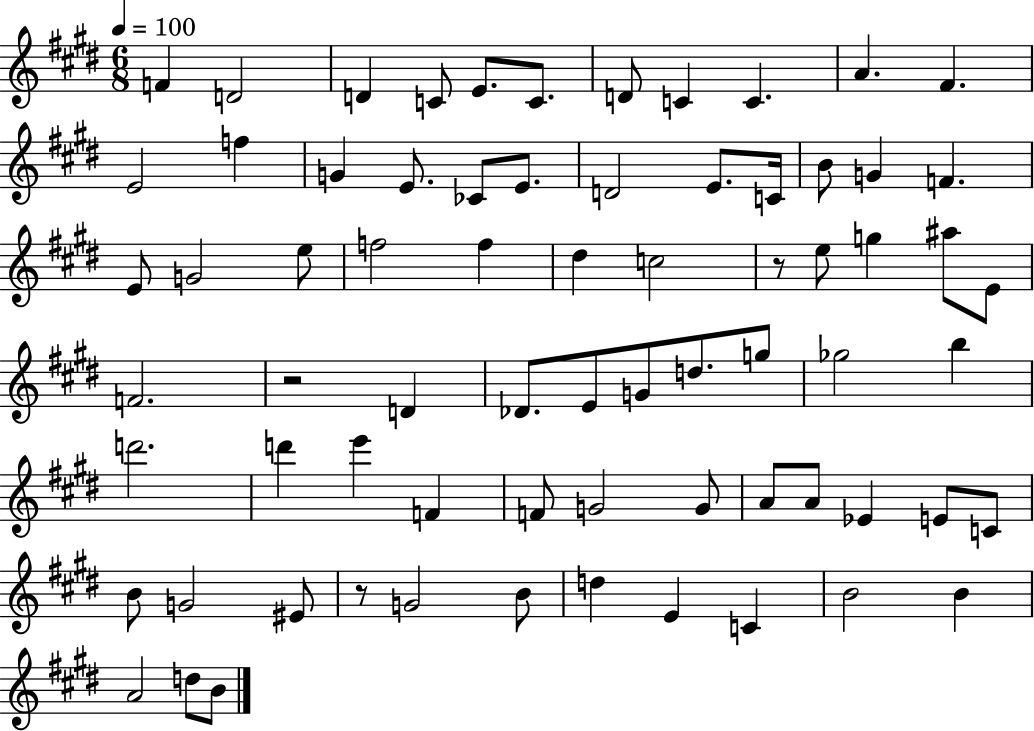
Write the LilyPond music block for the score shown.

{
  \clef treble
  \numericTimeSignature
  \time 6/8
  \key e \major
  \tempo 4 = 100
  f'4 d'2 | d'4 c'8 e'8. c'8. | d'8 c'4 c'4. | a'4. fis'4. | \break e'2 f''4 | g'4 e'8. ces'8 e'8. | d'2 e'8. c'16 | b'8 g'4 f'4. | \break e'8 g'2 e''8 | f''2 f''4 | dis''4 c''2 | r8 e''8 g''4 ais''8 e'8 | \break f'2. | r2 d'4 | des'8. e'8 g'8 d''8. g''8 | ges''2 b''4 | \break d'''2. | d'''4 e'''4 f'4 | f'8 g'2 g'8 | a'8 a'8 ees'4 e'8 c'8 | \break b'8 g'2 eis'8 | r8 g'2 b'8 | d''4 e'4 c'4 | b'2 b'4 | \break a'2 d''8 b'8 | \bar "|."
}